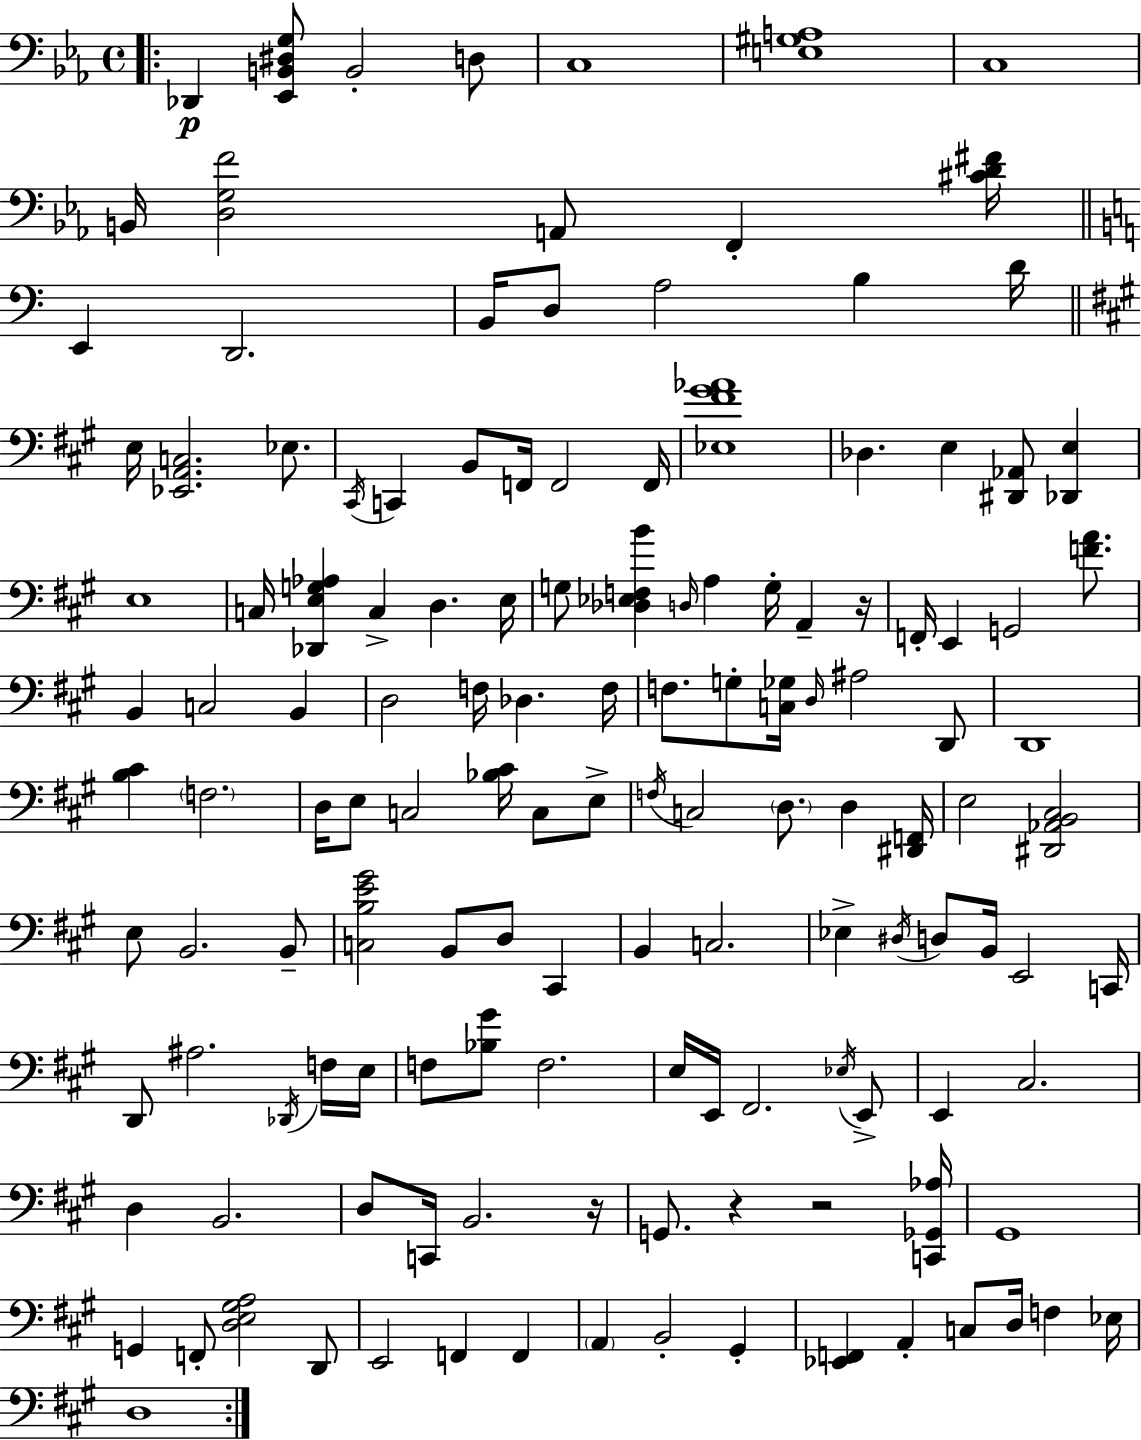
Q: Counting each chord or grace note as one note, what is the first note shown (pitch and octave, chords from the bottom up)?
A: Db2